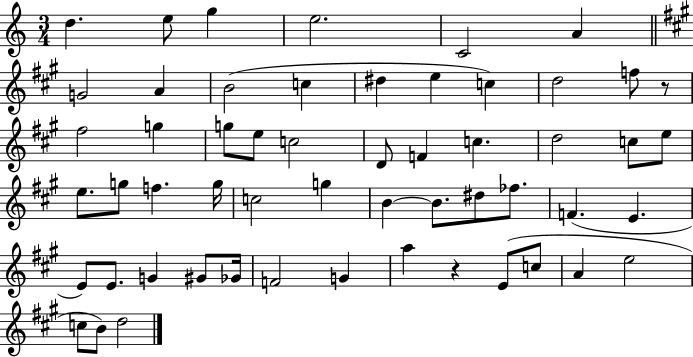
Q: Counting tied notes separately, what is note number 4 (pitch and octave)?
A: E5